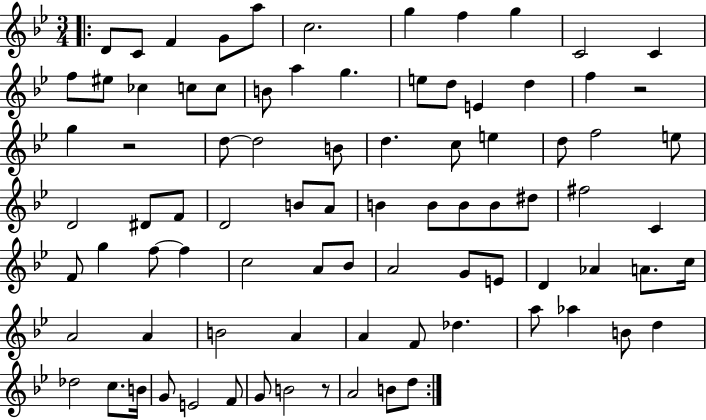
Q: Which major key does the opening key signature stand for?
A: Bb major